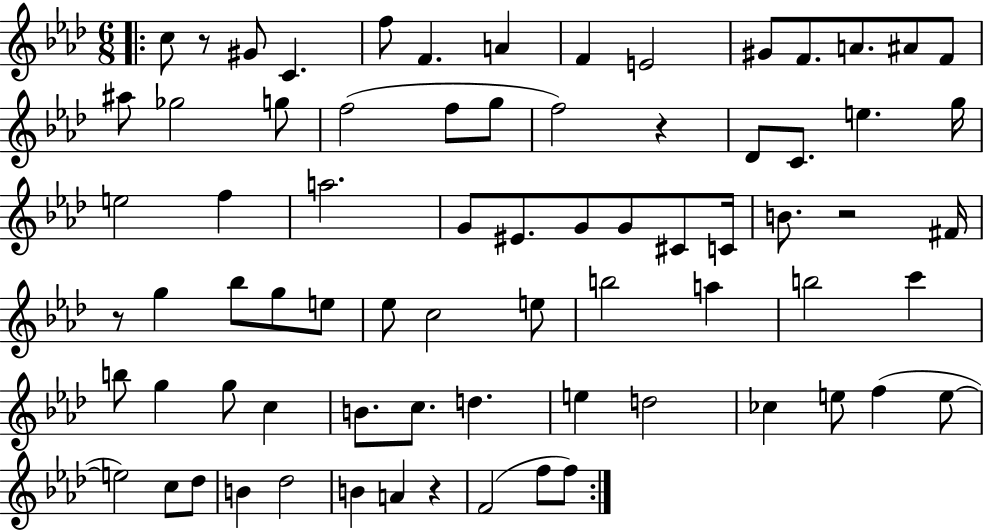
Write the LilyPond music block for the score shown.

{
  \clef treble
  \numericTimeSignature
  \time 6/8
  \key aes \major
  \repeat volta 2 { \bar ".|:" c''8 r8 gis'8 c'4. | f''8 f'4. a'4 | f'4 e'2 | gis'8 f'8. a'8. ais'8 f'8 | \break ais''8 ges''2 g''8 | f''2( f''8 g''8 | f''2) r4 | des'8 c'8. e''4. g''16 | \break e''2 f''4 | a''2. | g'8 eis'8. g'8 g'8 cis'8 c'16 | b'8. r2 fis'16 | \break r8 g''4 bes''8 g''8 e''8 | ees''8 c''2 e''8 | b''2 a''4 | b''2 c'''4 | \break b''8 g''4 g''8 c''4 | b'8. c''8. d''4. | e''4 d''2 | ces''4 e''8 f''4( e''8~ | \break e''2) c''8 des''8 | b'4 des''2 | b'4 a'4 r4 | f'2( f''8 f''8) | \break }
}